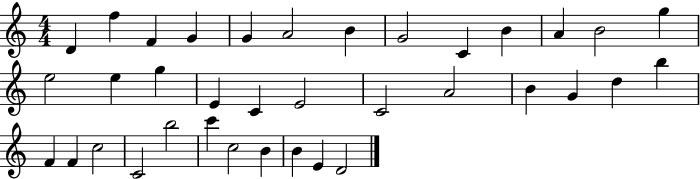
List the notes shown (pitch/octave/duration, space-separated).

D4/q F5/q F4/q G4/q G4/q A4/h B4/q G4/h C4/q B4/q A4/q B4/h G5/q E5/h E5/q G5/q E4/q C4/q E4/h C4/h A4/h B4/q G4/q D5/q B5/q F4/q F4/q C5/h C4/h B5/h C6/q C5/h B4/q B4/q E4/q D4/h